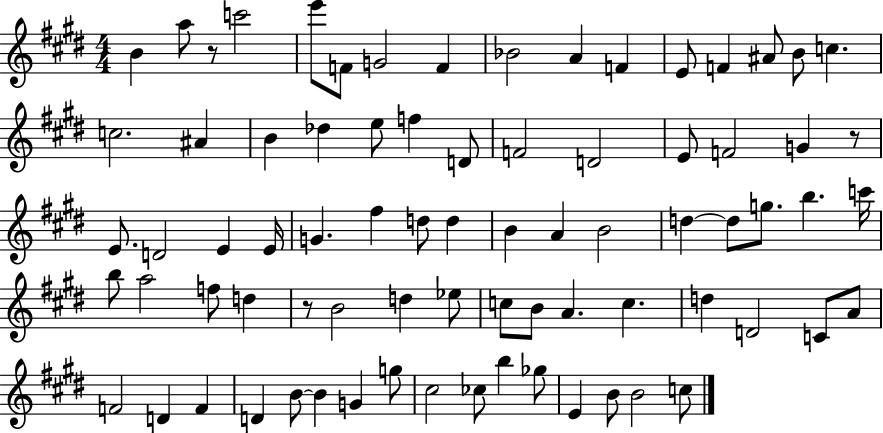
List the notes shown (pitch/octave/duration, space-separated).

B4/q A5/e R/e C6/h E6/e F4/e G4/h F4/q Bb4/h A4/q F4/q E4/e F4/q A#4/e B4/e C5/q. C5/h. A#4/q B4/q Db5/q E5/e F5/q D4/e F4/h D4/h E4/e F4/h G4/q R/e E4/e. D4/h E4/q E4/s G4/q. F#5/q D5/e D5/q B4/q A4/q B4/h D5/q D5/e G5/e. B5/q. C6/s B5/e A5/h F5/e D5/q R/e B4/h D5/q Eb5/e C5/e B4/e A4/q. C5/q. D5/q D4/h C4/e A4/e F4/h D4/q F4/q D4/q B4/e B4/q G4/q G5/e C#5/h Cb5/e B5/q Gb5/e E4/q B4/e B4/h C5/e